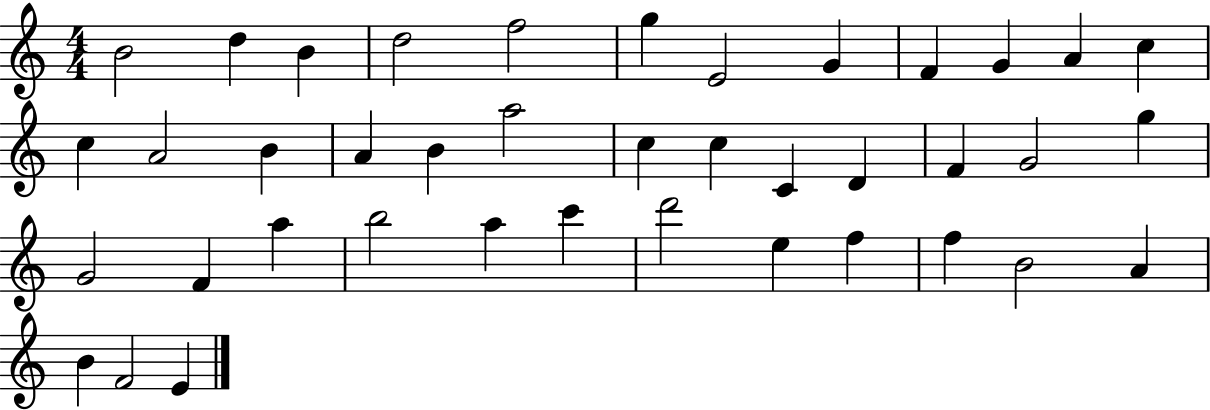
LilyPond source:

{
  \clef treble
  \numericTimeSignature
  \time 4/4
  \key c \major
  b'2 d''4 b'4 | d''2 f''2 | g''4 e'2 g'4 | f'4 g'4 a'4 c''4 | \break c''4 a'2 b'4 | a'4 b'4 a''2 | c''4 c''4 c'4 d'4 | f'4 g'2 g''4 | \break g'2 f'4 a''4 | b''2 a''4 c'''4 | d'''2 e''4 f''4 | f''4 b'2 a'4 | \break b'4 f'2 e'4 | \bar "|."
}